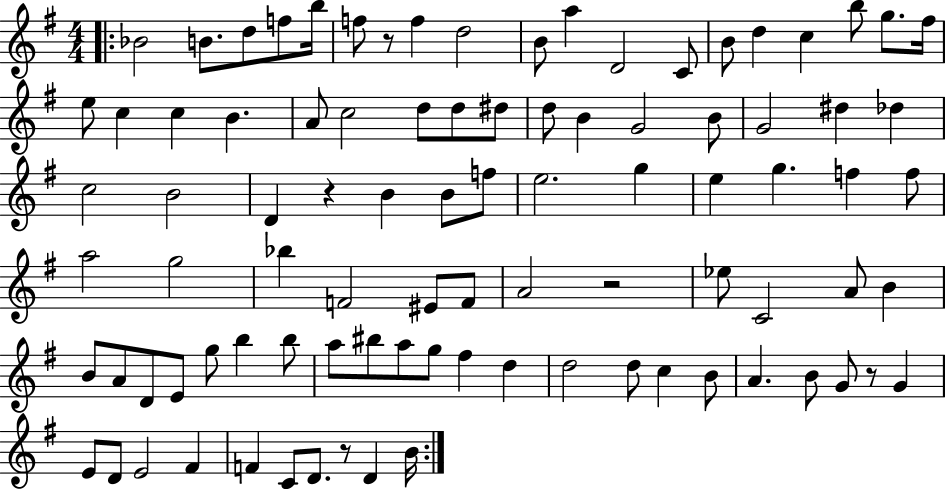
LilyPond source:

{
  \clef treble
  \numericTimeSignature
  \time 4/4
  \key g \major
  \repeat volta 2 { \bar ".|:" bes'2 b'8. d''8 f''8 b''16 | f''8 r8 f''4 d''2 | b'8 a''4 d'2 c'8 | b'8 d''4 c''4 b''8 g''8. fis''16 | \break e''8 c''4 c''4 b'4. | a'8 c''2 d''8 d''8 dis''8 | d''8 b'4 g'2 b'8 | g'2 dis''4 des''4 | \break c''2 b'2 | d'4 r4 b'4 b'8 f''8 | e''2. g''4 | e''4 g''4. f''4 f''8 | \break a''2 g''2 | bes''4 f'2 eis'8 f'8 | a'2 r2 | ees''8 c'2 a'8 b'4 | \break b'8 a'8 d'8 e'8 g''8 b''4 b''8 | a''8 bis''8 a''8 g''8 fis''4 d''4 | d''2 d''8 c''4 b'8 | a'4. b'8 g'8 r8 g'4 | \break e'8 d'8 e'2 fis'4 | f'4 c'8 d'8. r8 d'4 b'16 | }
}